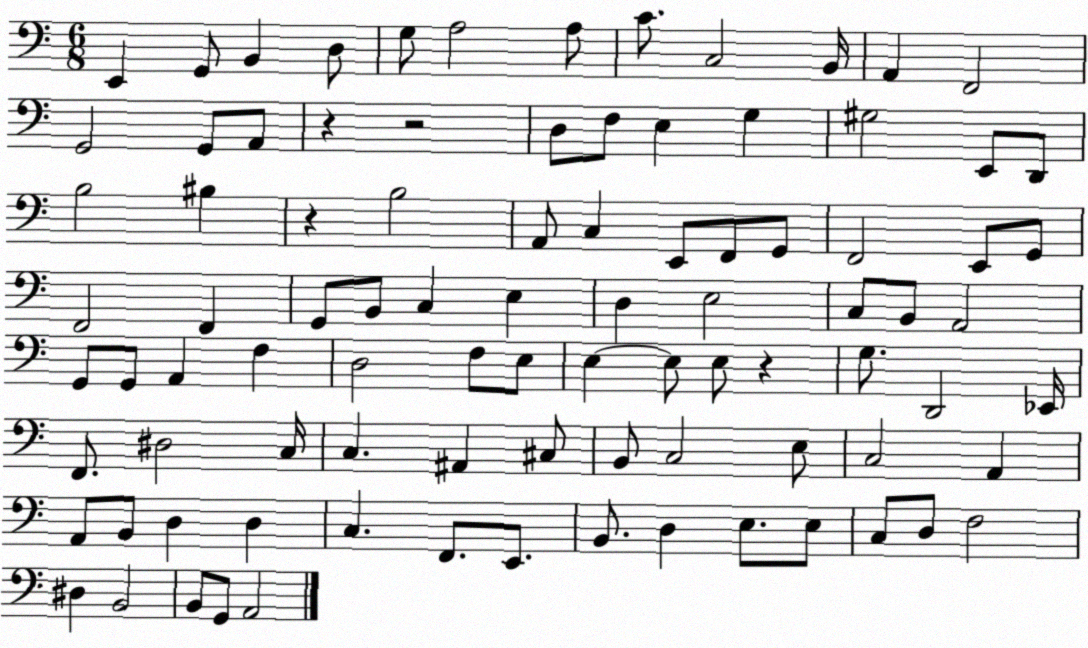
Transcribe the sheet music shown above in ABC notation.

X:1
T:
M:6/8
L:1/8
K:C clef=bass
E,,2 G,, B,,2 D, | G, A,4 A, | C3/2 C,4 B,,/2 | A,,2 F,,4 |
G,,4 G,, A,, | z2 z4 | D, F, E,2 G,2 | ^G,4 E,, D,, |
B,4 ^B,2 | z2 B,4 | A,, C,2 E,, F,, G,, | F,,4 E,, G,, |
F,,4 F,,2 | G,, B,, C,2 E,2 | D,2 E,4 | C, B,, A,,4 |
G,, G,, A,,2 F,2 | D,4 F, E, | E,2- E, E, z2 | G,3/2 D,,4 _E,,/2 |
F,,3/2 ^D,4 C,/2 | C,3 ^A,,2 ^C, | B,, C,4 E, | C,4 A,,2 |
A,, B,, D,2 D,2 | C,3 F,,3/2 E,,3/2 | B,,3/2 D,2 E,3/2 E, | C, D, F,4 |
^D,2 B,,4 | B,, G,, A,,4 |]